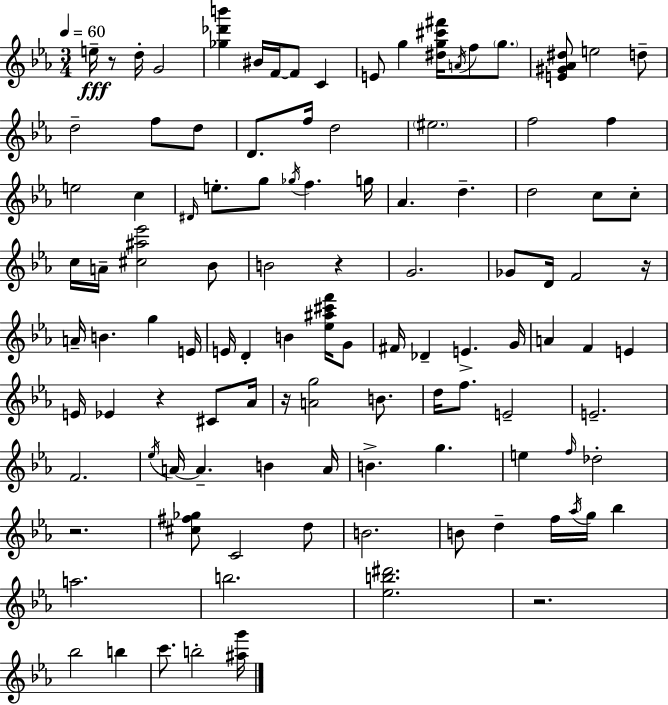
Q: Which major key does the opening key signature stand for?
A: Eb major